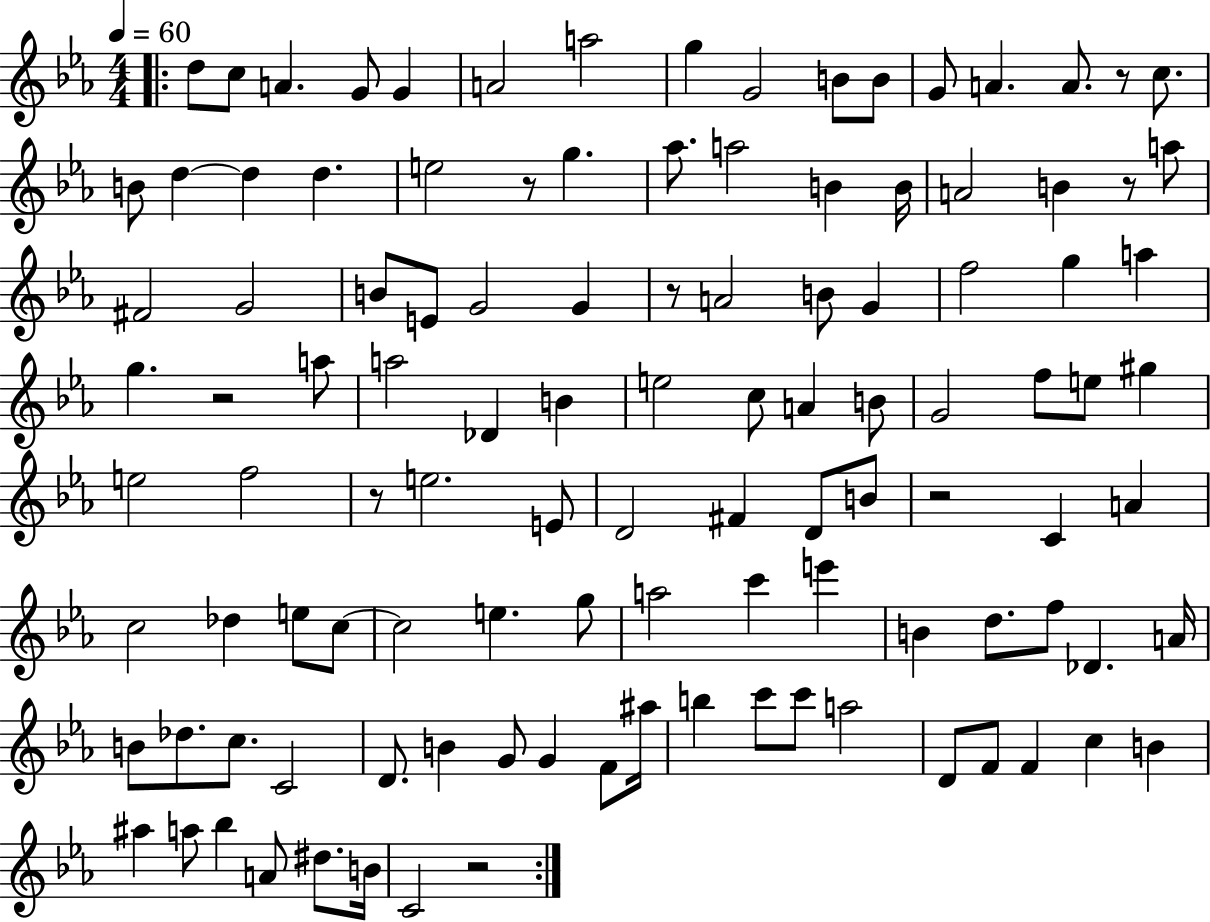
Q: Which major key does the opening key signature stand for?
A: Eb major